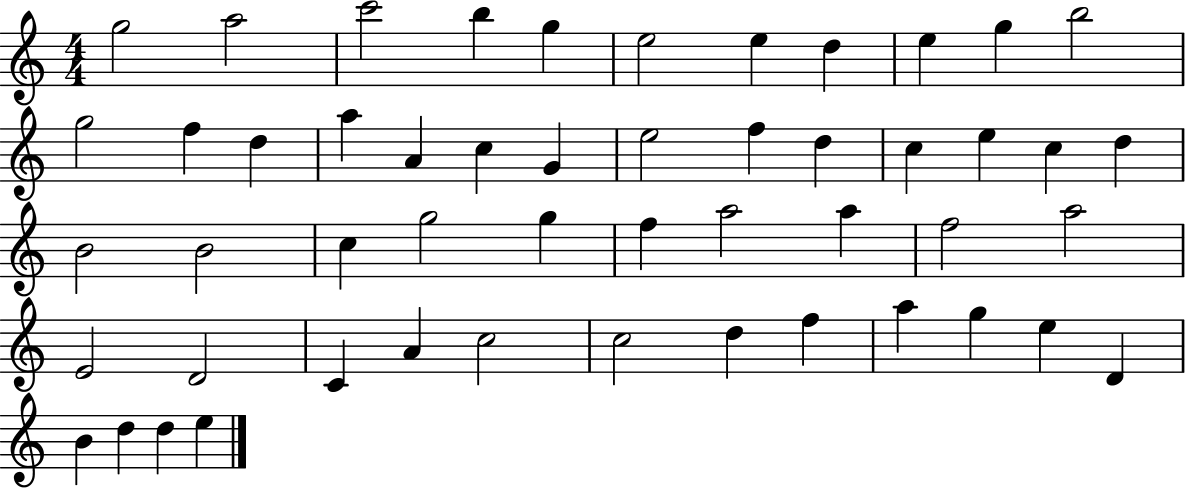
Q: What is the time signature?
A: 4/4